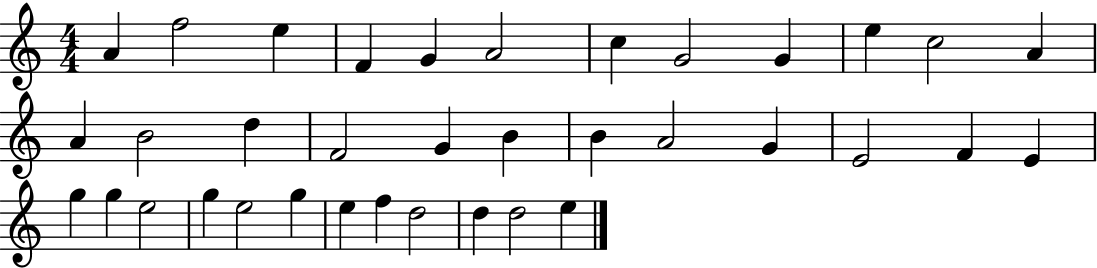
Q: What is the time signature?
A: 4/4